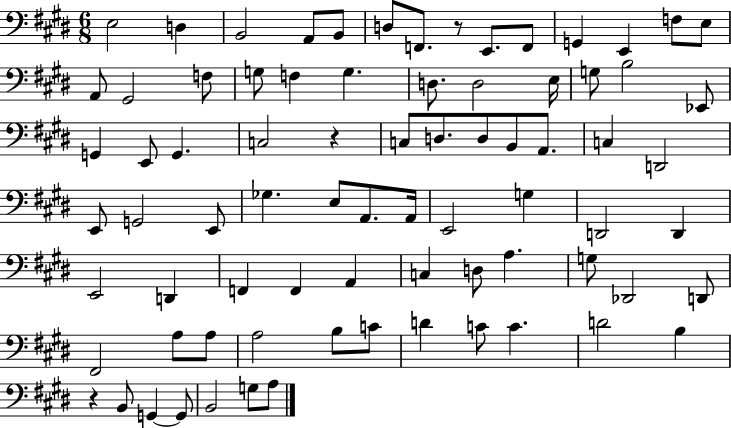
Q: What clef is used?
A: bass